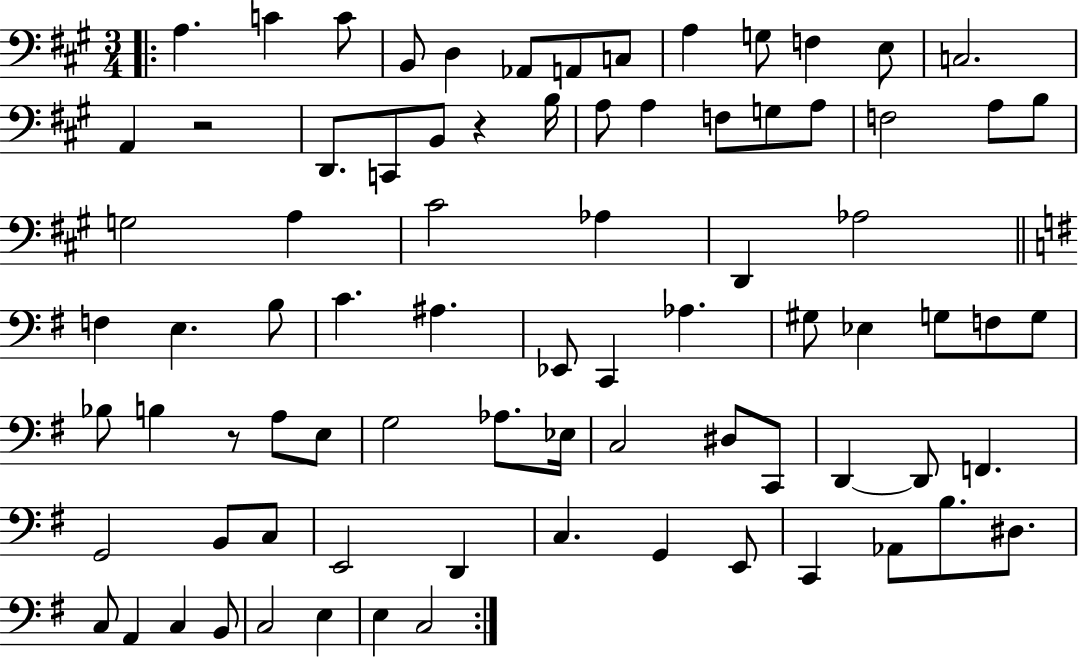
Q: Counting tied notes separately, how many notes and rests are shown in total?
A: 81